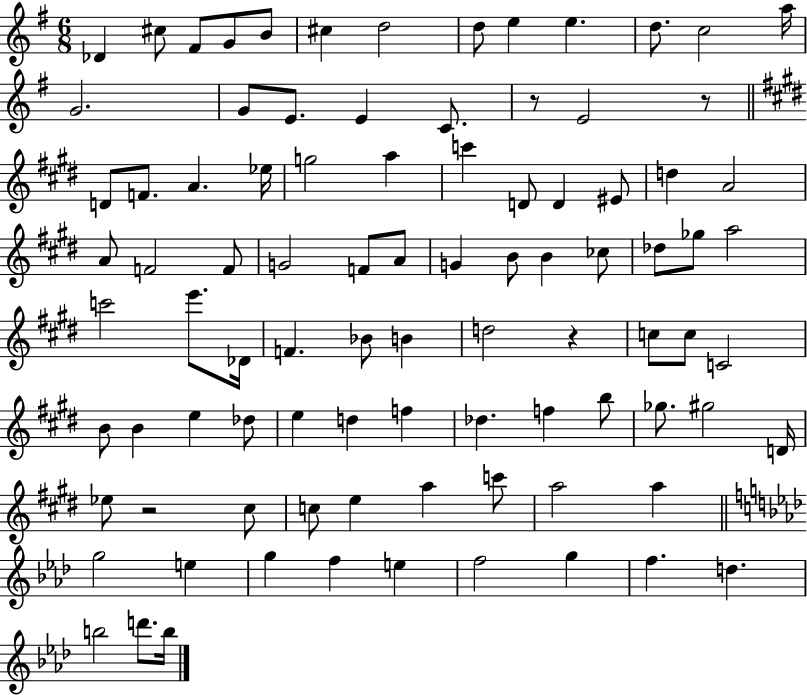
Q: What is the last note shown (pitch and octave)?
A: B5